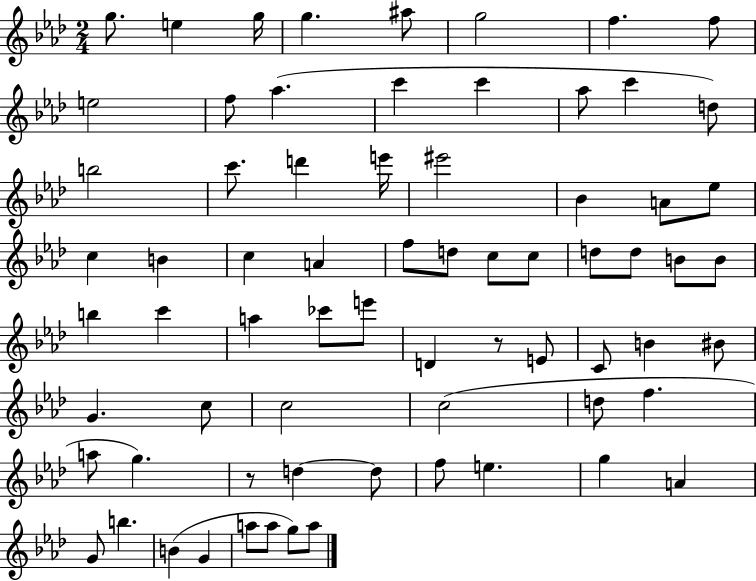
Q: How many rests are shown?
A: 2